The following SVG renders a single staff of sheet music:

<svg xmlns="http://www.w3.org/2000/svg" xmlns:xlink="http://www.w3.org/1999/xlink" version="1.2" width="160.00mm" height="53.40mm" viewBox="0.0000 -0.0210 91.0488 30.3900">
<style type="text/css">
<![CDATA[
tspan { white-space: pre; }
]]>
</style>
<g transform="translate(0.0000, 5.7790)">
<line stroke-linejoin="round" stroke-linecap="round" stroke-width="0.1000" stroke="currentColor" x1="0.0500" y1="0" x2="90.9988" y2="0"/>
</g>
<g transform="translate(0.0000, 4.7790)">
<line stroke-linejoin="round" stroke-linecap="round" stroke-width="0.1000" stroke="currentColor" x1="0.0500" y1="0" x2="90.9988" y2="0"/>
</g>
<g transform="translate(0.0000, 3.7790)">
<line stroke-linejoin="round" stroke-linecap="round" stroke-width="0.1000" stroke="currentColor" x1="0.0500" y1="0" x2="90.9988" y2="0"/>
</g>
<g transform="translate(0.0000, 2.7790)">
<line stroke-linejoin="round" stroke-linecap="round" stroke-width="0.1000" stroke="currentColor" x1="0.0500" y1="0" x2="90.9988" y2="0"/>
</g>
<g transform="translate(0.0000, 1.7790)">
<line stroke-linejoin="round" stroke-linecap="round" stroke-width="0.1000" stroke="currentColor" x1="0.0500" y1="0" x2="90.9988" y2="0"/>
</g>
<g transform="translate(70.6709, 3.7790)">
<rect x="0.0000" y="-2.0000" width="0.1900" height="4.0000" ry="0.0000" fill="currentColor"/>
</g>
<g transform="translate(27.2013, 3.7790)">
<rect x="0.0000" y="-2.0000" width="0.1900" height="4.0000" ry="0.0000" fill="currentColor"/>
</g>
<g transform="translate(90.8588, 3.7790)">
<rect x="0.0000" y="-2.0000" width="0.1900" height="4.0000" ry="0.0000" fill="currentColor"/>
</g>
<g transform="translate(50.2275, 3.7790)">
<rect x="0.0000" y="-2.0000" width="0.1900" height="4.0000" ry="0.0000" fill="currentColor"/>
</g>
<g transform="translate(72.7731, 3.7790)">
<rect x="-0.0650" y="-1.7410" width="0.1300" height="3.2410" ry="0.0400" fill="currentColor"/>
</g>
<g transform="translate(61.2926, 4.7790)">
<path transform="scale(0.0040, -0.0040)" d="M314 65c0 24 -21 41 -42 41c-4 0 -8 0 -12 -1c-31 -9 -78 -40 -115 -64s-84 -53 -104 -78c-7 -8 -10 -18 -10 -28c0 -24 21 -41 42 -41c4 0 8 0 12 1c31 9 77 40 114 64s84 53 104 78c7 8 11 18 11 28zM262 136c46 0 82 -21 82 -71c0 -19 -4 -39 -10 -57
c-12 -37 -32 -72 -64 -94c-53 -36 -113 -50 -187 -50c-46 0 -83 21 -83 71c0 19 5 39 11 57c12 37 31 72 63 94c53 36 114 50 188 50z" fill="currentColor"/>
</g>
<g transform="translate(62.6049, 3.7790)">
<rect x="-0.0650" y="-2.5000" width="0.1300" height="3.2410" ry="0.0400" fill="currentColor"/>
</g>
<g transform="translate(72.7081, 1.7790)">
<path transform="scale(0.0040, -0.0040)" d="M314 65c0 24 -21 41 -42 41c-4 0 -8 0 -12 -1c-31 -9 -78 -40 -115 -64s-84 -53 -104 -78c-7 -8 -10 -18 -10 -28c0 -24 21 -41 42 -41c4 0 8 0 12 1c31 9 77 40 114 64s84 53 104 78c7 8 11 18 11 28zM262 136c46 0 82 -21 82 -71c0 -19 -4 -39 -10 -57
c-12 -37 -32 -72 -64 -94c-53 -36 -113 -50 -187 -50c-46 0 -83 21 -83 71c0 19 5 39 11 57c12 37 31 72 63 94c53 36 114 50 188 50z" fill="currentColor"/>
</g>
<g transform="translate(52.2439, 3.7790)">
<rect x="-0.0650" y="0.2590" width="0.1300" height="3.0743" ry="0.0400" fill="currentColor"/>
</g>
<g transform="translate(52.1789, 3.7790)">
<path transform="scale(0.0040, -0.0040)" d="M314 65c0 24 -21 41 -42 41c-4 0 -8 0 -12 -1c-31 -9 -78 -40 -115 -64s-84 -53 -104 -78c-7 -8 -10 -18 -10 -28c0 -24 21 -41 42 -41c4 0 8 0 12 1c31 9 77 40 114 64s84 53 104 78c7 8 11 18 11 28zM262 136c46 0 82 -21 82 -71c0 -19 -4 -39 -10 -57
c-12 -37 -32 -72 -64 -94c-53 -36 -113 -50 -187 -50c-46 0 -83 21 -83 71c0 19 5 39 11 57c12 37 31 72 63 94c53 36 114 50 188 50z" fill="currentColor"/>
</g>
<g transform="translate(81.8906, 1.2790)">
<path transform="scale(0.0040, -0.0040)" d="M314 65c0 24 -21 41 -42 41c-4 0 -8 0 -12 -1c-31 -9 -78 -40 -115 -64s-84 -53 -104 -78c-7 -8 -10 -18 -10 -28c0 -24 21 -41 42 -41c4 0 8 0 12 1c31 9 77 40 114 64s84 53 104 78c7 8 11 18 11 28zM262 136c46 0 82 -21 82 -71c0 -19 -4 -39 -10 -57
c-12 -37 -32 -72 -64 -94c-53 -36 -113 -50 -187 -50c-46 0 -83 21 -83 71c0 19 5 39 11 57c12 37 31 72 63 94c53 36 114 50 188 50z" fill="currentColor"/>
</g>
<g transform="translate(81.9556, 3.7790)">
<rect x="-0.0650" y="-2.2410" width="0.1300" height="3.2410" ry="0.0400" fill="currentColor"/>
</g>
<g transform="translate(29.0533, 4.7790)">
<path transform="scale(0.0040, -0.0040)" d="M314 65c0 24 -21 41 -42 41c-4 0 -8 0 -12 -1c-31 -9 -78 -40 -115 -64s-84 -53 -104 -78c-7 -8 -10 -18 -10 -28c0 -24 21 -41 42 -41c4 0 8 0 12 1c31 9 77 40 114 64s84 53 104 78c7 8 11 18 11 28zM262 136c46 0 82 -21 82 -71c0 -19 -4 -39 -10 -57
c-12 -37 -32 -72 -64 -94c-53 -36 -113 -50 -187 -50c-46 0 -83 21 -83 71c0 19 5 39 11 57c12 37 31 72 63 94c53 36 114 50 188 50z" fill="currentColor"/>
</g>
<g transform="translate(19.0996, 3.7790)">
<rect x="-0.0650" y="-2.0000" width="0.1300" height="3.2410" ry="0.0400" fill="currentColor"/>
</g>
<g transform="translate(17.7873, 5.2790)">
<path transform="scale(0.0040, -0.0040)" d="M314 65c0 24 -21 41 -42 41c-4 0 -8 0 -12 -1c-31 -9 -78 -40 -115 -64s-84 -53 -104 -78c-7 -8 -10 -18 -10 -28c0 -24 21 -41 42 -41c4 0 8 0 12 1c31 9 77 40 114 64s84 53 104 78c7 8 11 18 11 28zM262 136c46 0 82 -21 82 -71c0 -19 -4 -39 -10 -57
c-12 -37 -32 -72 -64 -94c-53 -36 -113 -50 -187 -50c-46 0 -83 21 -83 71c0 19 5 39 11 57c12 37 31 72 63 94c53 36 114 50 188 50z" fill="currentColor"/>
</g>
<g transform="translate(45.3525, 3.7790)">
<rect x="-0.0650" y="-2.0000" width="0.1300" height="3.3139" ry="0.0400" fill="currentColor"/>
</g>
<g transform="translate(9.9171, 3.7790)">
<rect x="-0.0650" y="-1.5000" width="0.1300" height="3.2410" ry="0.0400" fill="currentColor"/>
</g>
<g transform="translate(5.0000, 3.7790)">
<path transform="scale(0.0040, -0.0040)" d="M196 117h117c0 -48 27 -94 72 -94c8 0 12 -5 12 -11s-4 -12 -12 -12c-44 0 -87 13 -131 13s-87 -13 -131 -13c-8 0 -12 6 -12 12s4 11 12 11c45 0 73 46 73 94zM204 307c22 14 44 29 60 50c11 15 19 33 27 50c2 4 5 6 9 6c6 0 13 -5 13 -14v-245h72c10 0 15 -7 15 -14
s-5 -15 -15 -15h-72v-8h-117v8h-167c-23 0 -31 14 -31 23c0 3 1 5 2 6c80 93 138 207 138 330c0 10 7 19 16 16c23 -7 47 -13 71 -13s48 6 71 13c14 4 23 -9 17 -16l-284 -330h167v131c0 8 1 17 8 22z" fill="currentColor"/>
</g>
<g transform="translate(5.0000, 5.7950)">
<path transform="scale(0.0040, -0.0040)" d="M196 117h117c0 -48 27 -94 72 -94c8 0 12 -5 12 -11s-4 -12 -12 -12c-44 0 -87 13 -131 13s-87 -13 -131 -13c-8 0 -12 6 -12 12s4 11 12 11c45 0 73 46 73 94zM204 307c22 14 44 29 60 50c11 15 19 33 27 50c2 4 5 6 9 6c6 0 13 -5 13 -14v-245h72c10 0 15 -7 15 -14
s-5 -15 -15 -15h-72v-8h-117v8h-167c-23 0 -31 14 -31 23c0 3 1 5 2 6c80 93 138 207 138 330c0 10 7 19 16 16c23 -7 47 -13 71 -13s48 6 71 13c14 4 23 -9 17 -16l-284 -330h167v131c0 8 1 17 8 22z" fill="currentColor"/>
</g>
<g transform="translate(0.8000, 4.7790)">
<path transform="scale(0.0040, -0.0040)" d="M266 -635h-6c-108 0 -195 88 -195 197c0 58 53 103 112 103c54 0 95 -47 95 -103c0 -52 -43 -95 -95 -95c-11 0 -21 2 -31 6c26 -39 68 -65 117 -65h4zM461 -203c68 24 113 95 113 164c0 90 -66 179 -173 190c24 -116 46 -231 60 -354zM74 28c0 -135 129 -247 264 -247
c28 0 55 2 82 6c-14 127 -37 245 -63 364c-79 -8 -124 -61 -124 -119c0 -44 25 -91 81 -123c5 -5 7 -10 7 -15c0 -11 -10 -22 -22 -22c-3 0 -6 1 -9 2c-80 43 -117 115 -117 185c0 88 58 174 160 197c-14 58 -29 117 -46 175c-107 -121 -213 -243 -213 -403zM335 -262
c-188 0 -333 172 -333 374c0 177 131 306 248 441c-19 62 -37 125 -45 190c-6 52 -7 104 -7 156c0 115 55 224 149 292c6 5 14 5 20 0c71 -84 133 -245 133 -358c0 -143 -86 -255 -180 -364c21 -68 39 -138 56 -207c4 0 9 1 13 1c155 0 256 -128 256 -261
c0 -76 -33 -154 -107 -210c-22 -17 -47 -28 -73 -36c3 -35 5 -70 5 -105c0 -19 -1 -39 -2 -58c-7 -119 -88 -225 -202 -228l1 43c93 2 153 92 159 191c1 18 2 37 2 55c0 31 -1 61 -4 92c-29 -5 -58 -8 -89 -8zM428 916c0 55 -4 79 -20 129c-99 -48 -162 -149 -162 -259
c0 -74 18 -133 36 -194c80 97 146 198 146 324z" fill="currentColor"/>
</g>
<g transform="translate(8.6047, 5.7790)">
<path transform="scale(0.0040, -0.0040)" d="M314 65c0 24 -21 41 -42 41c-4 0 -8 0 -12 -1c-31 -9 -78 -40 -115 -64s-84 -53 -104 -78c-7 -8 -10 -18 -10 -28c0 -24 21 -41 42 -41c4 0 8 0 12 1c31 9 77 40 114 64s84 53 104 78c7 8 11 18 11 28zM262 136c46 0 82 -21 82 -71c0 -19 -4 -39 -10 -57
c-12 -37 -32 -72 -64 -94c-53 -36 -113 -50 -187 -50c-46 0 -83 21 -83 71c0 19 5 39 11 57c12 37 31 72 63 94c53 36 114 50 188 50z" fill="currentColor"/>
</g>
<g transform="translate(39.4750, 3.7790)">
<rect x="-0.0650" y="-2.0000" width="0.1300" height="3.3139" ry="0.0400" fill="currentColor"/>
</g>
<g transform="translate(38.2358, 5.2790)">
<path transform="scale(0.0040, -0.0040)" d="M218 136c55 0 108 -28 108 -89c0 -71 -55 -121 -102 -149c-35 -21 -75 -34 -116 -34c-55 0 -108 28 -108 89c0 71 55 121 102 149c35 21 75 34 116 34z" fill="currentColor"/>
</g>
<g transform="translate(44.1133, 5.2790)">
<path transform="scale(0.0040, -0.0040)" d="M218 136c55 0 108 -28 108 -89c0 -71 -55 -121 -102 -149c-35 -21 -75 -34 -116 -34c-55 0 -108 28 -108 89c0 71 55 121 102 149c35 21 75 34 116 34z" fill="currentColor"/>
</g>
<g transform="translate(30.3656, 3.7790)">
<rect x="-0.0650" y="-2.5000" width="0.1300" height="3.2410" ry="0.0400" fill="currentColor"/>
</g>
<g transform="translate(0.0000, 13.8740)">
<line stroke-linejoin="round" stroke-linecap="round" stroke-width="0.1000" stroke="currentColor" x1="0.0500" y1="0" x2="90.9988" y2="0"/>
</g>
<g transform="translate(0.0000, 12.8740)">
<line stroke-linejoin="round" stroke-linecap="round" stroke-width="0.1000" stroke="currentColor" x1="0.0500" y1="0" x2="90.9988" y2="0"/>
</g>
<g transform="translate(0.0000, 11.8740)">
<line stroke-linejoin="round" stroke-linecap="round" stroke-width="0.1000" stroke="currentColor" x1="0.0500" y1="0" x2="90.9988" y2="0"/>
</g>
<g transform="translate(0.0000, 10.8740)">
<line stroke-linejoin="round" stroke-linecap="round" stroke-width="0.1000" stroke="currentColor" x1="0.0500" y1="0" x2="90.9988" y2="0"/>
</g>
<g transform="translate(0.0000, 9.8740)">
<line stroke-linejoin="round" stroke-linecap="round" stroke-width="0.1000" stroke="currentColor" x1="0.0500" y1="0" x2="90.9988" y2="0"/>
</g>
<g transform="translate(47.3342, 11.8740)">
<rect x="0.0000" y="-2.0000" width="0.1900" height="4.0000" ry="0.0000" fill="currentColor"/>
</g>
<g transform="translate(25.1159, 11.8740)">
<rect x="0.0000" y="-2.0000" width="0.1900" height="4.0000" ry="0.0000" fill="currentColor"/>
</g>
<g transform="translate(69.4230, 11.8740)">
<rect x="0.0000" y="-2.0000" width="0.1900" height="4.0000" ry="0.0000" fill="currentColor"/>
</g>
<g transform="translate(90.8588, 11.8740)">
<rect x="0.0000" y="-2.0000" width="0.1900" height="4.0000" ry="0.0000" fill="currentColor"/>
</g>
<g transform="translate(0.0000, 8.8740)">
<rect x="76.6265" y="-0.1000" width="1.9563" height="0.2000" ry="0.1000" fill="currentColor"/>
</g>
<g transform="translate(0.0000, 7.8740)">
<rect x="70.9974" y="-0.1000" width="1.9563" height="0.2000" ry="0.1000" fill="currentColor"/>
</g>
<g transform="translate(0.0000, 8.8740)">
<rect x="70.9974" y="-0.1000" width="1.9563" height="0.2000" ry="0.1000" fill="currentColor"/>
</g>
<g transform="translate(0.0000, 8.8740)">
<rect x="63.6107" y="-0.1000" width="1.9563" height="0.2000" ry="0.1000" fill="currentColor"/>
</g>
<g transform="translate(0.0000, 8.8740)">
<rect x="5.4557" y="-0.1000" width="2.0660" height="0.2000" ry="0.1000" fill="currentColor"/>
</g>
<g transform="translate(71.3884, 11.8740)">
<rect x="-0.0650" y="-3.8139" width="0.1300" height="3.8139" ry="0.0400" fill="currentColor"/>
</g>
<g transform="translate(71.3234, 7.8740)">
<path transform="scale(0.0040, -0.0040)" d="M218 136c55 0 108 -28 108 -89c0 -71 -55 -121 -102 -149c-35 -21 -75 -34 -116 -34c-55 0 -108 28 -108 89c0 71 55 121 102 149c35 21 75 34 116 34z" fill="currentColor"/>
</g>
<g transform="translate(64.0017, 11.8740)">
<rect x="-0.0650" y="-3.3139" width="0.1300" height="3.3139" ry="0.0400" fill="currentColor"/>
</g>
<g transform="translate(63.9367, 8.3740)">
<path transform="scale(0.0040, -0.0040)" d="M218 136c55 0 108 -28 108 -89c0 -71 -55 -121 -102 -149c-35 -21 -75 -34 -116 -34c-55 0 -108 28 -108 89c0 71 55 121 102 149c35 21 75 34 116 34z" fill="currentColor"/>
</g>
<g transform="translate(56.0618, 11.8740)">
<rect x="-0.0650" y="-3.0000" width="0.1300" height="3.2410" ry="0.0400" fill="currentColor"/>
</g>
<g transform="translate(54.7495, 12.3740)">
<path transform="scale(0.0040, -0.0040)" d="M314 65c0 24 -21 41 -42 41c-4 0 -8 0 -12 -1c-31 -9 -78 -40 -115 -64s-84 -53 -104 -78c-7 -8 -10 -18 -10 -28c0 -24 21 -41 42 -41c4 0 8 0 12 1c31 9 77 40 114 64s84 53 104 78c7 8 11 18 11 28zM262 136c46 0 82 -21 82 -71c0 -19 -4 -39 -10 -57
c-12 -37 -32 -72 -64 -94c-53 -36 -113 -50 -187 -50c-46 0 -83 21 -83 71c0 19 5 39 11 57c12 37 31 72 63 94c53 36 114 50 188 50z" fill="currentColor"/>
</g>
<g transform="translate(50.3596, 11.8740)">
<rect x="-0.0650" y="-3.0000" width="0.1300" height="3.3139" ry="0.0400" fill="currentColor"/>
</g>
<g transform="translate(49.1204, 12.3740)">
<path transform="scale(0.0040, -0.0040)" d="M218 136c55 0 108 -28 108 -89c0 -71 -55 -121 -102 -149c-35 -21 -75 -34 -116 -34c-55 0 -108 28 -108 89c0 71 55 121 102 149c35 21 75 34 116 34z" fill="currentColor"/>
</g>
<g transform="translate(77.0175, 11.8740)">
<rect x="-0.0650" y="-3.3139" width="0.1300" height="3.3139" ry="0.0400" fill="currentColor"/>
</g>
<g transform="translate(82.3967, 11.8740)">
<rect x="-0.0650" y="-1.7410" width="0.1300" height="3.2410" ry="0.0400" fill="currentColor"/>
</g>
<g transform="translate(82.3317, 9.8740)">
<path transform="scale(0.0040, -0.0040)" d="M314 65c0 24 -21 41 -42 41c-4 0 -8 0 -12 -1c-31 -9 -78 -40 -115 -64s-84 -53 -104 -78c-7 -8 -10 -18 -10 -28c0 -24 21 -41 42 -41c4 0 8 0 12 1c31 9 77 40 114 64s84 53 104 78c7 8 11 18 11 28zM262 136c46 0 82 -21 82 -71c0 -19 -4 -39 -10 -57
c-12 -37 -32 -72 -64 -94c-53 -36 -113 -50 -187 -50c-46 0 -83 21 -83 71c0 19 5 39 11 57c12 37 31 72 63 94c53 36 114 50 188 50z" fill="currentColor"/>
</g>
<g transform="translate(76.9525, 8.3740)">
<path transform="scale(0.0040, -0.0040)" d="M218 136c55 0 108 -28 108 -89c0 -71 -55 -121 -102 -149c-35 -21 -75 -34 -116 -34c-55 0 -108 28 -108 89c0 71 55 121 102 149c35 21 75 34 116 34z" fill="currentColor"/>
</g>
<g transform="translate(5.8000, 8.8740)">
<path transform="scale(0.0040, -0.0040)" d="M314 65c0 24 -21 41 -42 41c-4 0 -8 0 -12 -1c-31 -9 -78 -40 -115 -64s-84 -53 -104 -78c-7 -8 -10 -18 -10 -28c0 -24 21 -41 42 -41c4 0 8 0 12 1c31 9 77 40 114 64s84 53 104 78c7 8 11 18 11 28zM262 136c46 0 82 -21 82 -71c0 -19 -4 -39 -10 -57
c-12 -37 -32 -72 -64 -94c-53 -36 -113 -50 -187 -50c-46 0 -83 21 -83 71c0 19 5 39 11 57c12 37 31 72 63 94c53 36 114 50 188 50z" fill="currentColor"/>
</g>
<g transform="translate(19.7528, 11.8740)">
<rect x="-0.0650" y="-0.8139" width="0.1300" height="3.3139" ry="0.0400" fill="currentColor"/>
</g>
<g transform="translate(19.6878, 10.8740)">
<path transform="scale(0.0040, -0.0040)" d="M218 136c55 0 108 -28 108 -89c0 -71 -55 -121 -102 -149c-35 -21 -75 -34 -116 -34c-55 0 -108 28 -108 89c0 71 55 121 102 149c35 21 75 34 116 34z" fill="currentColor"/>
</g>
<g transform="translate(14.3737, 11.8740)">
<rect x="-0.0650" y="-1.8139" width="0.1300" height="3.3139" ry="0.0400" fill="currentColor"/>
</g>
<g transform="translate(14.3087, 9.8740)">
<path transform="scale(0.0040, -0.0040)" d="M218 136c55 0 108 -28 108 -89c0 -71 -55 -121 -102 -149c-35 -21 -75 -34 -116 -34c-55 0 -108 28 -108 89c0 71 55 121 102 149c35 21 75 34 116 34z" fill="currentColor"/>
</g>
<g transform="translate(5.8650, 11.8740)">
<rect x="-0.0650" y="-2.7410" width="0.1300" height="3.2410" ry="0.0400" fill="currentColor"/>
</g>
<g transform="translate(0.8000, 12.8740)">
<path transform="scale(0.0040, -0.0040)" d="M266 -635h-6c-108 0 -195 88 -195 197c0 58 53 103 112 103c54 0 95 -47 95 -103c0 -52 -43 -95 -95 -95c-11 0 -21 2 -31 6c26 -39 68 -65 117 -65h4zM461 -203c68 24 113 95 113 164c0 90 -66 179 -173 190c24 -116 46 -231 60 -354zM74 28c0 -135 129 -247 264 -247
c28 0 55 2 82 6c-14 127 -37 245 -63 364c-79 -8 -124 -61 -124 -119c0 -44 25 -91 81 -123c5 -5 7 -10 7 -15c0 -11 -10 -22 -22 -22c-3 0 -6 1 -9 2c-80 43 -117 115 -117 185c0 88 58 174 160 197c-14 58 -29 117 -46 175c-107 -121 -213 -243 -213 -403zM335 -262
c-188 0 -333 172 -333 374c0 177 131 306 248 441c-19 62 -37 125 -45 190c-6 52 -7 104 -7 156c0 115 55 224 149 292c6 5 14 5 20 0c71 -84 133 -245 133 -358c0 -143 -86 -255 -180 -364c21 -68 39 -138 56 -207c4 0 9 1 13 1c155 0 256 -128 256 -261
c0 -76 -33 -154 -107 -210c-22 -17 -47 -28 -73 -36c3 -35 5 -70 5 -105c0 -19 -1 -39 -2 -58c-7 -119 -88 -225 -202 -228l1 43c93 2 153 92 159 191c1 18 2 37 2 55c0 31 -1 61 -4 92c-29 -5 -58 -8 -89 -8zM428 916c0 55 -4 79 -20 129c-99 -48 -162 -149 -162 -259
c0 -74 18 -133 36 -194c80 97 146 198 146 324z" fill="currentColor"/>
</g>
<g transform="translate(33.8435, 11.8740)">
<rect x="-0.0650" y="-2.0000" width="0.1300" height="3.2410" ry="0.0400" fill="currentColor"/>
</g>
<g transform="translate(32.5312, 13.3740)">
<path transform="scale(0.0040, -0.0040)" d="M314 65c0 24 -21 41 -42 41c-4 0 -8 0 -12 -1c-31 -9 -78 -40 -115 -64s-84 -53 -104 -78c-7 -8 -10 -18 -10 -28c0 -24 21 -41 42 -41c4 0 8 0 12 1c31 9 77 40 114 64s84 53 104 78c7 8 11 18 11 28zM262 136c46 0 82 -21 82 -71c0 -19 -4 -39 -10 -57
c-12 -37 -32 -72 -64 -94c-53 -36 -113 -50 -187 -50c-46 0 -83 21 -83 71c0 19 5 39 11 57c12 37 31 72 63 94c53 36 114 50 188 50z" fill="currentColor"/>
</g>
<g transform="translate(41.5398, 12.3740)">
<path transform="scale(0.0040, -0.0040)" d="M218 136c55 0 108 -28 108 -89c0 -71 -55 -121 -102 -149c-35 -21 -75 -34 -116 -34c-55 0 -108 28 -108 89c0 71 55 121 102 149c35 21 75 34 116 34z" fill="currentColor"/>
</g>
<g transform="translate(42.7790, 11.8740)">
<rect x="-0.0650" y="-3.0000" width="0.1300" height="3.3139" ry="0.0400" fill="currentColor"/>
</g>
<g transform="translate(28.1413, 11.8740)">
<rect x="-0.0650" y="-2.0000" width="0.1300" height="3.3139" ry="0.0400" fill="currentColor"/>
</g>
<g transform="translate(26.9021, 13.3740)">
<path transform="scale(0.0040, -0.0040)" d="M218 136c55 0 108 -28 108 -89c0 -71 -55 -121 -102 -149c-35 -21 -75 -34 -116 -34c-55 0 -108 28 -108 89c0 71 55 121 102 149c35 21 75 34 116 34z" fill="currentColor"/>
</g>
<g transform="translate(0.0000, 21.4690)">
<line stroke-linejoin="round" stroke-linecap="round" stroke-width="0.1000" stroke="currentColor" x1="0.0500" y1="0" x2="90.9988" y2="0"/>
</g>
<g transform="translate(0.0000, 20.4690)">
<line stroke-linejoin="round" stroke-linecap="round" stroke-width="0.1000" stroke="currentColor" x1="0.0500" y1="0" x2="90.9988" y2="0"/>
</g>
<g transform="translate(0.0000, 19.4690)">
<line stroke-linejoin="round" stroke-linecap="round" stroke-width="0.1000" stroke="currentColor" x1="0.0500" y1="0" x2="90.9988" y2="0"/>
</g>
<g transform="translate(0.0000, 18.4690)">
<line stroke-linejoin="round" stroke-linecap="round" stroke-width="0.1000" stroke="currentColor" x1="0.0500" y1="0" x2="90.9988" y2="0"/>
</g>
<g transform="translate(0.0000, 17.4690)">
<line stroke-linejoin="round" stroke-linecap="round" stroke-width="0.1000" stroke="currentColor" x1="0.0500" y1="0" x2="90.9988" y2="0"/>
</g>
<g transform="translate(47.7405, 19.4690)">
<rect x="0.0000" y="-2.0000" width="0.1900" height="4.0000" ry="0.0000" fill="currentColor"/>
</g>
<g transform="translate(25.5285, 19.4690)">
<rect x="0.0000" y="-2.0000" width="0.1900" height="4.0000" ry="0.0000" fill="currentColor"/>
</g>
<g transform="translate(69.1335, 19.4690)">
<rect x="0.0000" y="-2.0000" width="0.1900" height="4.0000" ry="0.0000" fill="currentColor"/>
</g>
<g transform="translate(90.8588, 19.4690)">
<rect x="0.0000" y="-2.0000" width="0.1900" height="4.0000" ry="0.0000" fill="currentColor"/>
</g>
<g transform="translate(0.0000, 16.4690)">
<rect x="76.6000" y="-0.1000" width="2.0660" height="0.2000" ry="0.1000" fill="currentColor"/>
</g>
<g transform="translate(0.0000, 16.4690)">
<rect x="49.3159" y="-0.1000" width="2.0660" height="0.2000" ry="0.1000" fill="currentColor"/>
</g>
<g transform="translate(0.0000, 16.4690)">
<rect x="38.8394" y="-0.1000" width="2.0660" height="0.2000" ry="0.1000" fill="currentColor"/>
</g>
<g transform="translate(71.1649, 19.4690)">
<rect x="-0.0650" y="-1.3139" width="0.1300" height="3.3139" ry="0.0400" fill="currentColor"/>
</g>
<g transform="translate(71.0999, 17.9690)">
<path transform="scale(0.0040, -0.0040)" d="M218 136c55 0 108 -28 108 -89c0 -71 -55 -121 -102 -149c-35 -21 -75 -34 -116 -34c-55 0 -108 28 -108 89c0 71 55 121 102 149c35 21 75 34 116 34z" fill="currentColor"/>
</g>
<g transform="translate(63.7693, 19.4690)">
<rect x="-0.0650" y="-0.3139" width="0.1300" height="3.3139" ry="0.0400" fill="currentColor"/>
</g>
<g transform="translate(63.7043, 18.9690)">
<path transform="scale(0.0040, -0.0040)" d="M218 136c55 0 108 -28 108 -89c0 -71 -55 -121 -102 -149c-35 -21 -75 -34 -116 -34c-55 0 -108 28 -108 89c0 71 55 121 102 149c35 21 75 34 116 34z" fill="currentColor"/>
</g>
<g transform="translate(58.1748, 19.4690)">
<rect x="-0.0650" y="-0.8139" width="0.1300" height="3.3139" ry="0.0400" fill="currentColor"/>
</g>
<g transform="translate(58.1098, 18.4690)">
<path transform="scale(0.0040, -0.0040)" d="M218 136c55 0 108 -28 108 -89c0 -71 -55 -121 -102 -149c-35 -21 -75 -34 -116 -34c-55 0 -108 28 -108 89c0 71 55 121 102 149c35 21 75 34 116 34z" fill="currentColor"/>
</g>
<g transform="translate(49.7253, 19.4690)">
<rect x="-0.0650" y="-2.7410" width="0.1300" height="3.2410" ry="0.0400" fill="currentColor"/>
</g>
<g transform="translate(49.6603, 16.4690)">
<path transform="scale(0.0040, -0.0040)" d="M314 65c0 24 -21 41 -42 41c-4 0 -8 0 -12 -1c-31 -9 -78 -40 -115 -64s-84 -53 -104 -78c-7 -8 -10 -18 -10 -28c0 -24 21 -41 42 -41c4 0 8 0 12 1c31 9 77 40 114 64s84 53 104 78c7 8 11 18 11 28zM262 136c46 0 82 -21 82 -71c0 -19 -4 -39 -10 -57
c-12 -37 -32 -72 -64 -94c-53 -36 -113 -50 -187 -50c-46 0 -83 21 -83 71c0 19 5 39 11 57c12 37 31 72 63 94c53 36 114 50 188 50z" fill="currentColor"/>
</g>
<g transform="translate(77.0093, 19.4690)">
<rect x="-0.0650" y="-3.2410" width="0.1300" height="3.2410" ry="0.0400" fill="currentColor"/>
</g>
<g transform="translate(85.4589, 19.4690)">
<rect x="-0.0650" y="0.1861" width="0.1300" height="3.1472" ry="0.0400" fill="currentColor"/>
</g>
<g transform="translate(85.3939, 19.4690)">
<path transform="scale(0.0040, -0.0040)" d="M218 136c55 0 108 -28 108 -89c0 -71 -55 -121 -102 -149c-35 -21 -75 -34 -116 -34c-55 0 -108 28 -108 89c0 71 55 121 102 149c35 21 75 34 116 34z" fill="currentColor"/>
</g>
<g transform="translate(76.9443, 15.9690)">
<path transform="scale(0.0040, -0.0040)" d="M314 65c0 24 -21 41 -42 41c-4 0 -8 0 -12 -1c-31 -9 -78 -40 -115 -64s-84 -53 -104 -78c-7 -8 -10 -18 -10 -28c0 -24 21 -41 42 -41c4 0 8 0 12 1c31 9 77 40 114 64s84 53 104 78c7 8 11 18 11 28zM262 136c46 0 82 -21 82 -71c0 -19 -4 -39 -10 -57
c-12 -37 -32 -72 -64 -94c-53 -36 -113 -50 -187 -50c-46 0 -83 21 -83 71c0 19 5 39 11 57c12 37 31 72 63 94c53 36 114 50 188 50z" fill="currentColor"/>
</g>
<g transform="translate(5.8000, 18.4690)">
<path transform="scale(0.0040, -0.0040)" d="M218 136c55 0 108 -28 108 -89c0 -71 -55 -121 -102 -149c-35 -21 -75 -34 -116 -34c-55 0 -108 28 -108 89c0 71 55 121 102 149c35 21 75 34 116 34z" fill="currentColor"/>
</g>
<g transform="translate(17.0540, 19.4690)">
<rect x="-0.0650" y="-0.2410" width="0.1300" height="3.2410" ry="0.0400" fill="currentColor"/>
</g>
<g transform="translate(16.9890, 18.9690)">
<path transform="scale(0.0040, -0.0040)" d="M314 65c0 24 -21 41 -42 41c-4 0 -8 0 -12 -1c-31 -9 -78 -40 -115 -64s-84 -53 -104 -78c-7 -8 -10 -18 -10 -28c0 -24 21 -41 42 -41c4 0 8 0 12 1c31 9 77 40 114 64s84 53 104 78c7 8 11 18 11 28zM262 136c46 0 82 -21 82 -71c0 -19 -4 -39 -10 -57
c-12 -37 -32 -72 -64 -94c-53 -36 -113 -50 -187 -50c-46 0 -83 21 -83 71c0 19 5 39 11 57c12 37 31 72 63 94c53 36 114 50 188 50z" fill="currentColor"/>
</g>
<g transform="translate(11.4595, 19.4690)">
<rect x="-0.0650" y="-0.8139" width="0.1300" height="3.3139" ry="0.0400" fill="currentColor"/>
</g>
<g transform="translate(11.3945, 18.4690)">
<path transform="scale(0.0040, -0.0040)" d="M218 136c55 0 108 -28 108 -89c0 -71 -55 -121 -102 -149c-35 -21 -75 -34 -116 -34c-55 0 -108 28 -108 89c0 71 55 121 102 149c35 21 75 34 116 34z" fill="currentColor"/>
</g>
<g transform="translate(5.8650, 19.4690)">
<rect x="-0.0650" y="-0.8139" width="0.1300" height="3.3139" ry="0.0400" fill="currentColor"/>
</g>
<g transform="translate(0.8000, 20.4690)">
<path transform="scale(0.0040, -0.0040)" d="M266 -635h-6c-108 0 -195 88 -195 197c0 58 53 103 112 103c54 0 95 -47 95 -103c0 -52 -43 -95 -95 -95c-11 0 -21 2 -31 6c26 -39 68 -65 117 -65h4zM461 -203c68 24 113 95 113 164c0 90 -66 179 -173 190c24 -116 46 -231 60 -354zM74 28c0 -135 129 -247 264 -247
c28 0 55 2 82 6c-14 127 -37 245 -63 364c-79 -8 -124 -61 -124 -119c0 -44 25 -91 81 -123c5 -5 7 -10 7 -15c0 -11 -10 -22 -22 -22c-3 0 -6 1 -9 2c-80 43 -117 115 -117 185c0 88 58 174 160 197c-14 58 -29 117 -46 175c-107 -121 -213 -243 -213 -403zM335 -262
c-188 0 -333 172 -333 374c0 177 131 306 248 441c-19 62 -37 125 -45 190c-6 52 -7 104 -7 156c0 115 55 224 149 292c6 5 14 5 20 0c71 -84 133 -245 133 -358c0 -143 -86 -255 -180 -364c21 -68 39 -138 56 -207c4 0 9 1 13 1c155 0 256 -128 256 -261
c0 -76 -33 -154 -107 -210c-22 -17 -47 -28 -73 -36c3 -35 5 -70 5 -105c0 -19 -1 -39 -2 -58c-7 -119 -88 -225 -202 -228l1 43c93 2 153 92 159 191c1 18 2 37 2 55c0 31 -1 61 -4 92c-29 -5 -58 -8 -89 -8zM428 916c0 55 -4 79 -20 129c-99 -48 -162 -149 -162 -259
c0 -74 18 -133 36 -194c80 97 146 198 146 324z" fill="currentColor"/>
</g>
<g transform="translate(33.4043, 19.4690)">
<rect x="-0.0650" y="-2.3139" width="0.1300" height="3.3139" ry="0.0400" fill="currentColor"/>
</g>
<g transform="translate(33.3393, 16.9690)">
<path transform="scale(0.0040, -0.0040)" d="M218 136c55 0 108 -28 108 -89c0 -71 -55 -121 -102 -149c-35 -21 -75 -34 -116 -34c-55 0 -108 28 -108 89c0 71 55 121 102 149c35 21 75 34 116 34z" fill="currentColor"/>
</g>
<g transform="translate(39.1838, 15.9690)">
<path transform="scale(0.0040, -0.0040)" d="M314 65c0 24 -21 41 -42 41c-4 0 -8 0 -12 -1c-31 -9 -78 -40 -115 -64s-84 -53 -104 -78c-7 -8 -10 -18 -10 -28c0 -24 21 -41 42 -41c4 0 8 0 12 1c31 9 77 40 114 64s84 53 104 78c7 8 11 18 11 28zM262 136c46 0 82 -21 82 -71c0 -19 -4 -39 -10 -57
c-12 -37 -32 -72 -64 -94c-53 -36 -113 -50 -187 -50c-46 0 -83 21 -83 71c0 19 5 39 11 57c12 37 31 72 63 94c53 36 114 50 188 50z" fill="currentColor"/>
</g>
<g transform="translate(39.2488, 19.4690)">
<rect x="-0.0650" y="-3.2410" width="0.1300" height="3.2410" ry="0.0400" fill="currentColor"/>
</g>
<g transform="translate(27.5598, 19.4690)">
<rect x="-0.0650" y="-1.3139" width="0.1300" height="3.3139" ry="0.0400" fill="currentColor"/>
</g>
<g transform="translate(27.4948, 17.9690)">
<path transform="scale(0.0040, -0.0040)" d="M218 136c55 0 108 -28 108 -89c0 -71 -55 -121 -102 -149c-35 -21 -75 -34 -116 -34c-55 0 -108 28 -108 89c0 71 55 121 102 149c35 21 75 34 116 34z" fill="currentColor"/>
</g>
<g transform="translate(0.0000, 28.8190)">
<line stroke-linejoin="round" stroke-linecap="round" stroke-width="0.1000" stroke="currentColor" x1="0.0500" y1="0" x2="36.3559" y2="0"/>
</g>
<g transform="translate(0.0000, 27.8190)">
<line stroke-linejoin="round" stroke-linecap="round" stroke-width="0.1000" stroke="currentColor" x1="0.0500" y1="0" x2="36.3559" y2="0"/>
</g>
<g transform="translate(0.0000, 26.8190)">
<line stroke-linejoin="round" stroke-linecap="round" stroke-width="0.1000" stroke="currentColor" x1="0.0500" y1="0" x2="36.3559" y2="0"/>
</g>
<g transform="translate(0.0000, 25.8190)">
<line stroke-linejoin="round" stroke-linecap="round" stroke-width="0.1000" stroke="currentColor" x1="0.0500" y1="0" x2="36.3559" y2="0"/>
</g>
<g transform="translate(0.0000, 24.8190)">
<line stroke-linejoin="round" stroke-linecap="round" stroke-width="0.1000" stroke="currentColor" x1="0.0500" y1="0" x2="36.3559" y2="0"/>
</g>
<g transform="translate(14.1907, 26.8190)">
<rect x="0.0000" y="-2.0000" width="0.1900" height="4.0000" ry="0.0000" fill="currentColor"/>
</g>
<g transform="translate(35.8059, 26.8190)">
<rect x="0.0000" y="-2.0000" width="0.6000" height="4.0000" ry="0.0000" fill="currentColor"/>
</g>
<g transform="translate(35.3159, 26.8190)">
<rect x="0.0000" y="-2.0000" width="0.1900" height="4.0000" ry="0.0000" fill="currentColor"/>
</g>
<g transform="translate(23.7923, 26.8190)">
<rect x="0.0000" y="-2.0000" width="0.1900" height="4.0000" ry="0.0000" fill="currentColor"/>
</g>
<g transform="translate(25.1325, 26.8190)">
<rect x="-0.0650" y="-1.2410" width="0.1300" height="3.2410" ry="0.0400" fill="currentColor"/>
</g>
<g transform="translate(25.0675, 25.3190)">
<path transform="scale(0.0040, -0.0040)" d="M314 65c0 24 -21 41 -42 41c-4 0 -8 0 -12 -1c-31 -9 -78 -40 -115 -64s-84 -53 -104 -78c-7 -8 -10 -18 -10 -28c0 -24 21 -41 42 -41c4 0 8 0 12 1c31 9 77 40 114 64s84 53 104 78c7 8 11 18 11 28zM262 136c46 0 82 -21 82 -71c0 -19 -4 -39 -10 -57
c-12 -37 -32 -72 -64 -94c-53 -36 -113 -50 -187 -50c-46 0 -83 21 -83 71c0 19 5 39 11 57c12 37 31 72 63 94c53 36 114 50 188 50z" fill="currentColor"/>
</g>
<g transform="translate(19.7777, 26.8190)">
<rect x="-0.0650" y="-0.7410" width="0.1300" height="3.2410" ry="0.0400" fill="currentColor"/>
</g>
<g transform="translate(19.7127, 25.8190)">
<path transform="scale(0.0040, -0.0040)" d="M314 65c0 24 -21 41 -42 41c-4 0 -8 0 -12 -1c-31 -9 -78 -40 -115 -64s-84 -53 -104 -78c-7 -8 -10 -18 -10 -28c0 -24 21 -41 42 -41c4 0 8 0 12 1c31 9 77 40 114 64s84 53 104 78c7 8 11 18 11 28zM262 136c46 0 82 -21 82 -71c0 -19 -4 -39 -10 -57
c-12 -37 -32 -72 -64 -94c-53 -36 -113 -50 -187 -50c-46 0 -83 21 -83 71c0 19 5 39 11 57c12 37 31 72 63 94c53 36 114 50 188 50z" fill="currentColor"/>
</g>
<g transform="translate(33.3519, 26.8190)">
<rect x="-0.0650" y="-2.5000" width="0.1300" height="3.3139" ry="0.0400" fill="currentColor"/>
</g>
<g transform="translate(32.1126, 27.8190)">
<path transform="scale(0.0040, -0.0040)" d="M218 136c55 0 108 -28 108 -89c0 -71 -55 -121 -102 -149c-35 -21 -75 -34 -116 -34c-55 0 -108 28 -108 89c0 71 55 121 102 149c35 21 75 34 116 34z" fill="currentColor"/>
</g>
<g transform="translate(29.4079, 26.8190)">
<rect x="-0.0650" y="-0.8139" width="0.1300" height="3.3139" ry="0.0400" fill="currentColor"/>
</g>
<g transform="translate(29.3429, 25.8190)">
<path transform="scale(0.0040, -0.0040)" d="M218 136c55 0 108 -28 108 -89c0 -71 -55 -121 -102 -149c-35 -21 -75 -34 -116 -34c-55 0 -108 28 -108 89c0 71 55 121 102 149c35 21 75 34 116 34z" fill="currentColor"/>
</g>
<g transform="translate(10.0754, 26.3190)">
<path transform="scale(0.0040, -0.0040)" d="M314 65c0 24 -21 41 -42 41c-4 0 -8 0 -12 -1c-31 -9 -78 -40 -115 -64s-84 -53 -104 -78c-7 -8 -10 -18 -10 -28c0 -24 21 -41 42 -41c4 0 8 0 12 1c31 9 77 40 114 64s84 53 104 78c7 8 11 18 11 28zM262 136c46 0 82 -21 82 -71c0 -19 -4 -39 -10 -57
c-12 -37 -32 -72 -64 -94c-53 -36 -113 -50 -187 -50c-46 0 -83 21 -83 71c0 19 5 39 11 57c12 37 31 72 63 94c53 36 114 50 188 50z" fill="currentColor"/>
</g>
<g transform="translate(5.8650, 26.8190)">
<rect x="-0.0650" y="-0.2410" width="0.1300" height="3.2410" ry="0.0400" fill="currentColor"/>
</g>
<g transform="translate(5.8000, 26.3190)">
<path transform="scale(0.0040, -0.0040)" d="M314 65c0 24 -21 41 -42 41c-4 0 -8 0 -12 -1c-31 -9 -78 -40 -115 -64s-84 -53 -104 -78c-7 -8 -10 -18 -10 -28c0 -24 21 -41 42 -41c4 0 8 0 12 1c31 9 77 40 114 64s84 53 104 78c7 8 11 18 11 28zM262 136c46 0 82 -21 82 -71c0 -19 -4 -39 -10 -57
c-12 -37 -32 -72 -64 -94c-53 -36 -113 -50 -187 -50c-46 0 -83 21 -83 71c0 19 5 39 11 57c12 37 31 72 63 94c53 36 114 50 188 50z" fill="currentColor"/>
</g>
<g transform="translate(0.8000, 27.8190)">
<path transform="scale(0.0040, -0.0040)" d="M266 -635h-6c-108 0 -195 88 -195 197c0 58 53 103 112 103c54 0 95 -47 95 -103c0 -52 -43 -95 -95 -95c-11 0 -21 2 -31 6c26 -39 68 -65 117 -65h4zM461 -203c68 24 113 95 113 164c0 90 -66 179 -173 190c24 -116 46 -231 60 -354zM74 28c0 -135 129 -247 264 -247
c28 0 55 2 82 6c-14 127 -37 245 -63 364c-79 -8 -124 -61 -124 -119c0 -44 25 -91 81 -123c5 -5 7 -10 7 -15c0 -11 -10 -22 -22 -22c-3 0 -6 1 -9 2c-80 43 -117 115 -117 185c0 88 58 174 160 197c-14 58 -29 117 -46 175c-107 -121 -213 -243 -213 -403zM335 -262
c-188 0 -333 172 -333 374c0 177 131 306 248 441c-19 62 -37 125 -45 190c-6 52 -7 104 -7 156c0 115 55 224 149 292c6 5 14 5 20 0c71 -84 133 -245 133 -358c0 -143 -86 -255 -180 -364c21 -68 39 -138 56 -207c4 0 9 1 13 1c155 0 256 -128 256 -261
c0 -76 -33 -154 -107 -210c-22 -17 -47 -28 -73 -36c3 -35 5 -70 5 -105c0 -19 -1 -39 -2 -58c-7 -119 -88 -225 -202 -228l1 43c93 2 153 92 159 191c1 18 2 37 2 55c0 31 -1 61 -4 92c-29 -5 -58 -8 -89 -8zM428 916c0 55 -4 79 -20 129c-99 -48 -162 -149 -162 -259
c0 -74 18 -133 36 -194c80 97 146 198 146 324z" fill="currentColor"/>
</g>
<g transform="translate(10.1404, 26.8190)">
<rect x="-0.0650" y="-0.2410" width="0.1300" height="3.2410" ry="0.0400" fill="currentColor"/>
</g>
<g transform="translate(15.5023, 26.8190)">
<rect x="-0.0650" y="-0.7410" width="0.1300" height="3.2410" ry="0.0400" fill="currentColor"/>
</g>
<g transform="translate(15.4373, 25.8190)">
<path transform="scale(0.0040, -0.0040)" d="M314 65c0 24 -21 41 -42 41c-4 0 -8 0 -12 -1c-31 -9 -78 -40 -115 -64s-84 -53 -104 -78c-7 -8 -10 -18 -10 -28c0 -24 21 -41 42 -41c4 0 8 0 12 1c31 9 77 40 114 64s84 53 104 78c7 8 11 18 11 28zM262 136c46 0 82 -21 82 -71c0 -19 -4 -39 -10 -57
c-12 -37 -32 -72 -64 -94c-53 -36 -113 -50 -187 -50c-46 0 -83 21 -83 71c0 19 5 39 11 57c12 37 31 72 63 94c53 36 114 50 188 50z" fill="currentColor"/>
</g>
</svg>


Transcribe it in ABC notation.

X:1
T:
M:4/4
L:1/8
K:C
E4 F4 | G4 F2 F2 | B4 G4 | f4 g4 |
a4 f2 d2 | F2 F4 A2 | A2 A4 b2 | c'2 b2 f4 |
d2 d2 c4 | e2 g2 b4 | a4 d2 c2 | e2 b4 B2 |
c4 c4 | d4 d4 | e4 d2 G2 |]